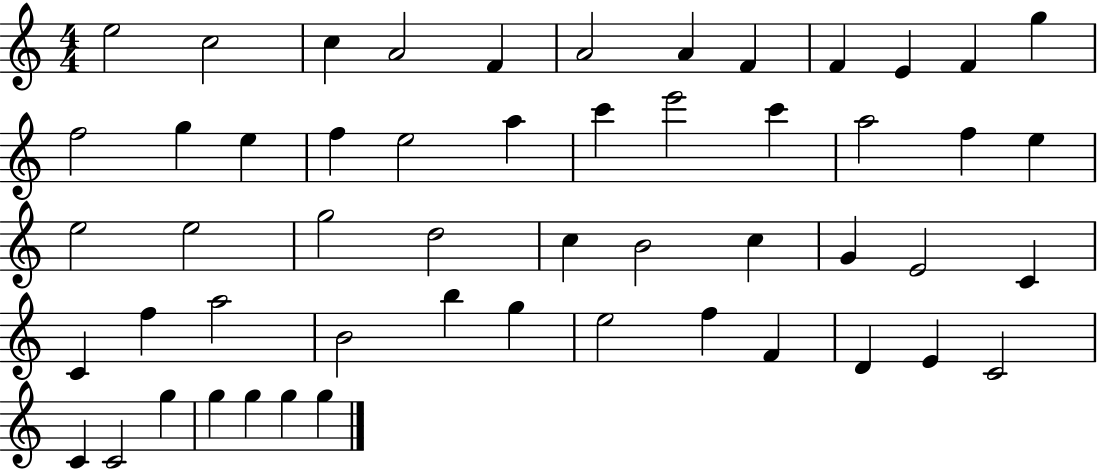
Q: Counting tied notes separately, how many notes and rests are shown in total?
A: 53